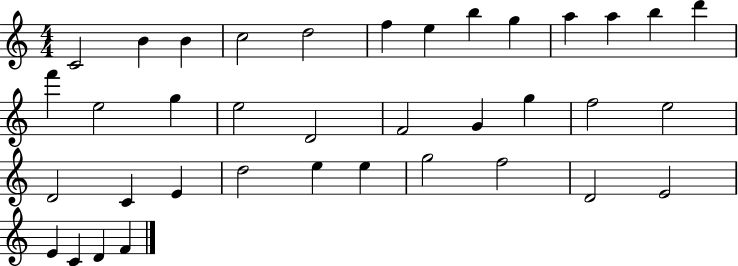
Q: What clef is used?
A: treble